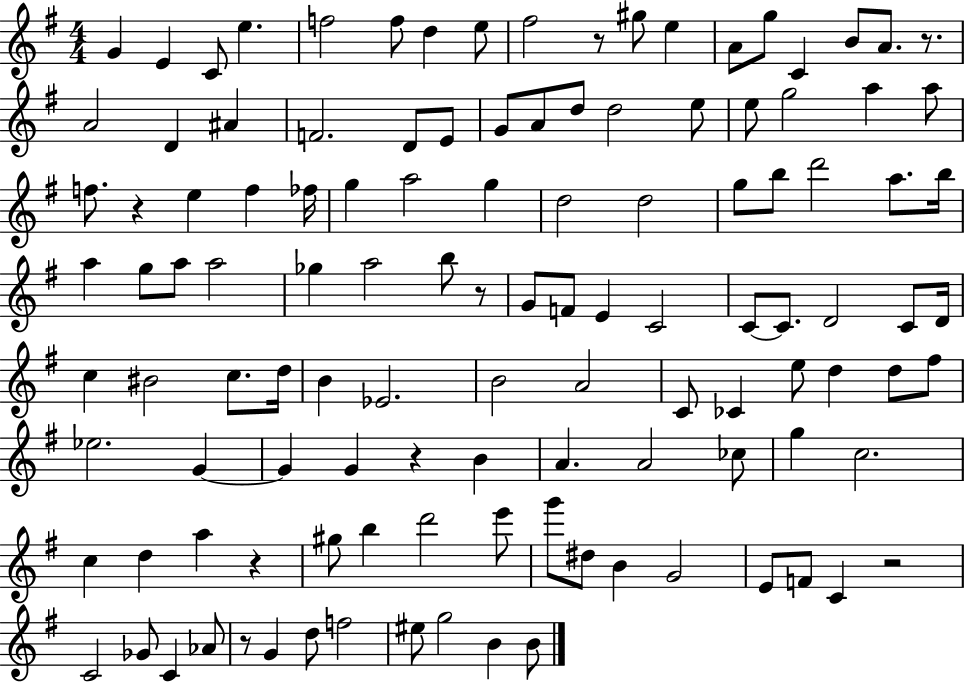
G4/q E4/q C4/e E5/q. F5/h F5/e D5/q E5/e F#5/h R/e G#5/e E5/q A4/e G5/e C4/q B4/e A4/e. R/e. A4/h D4/q A#4/q F4/h. D4/e E4/e G4/e A4/e D5/e D5/h E5/e E5/e G5/h A5/q A5/e F5/e. R/q E5/q F5/q Fb5/s G5/q A5/h G5/q D5/h D5/h G5/e B5/e D6/h A5/e. B5/s A5/q G5/e A5/e A5/h Gb5/q A5/h B5/e R/e G4/e F4/e E4/q C4/h C4/e C4/e. D4/h C4/e D4/s C5/q B#4/h C5/e. D5/s B4/q Eb4/h. B4/h A4/h C4/e Cb4/q E5/e D5/q D5/e F#5/e Eb5/h. G4/q G4/q G4/q R/q B4/q A4/q. A4/h Cb5/e G5/q C5/h. C5/q D5/q A5/q R/q G#5/e B5/q D6/h E6/e G6/e D#5/e B4/q G4/h E4/e F4/e C4/q R/h C4/h Gb4/e C4/q Ab4/e R/e G4/q D5/e F5/h E#5/e G5/h B4/q B4/e